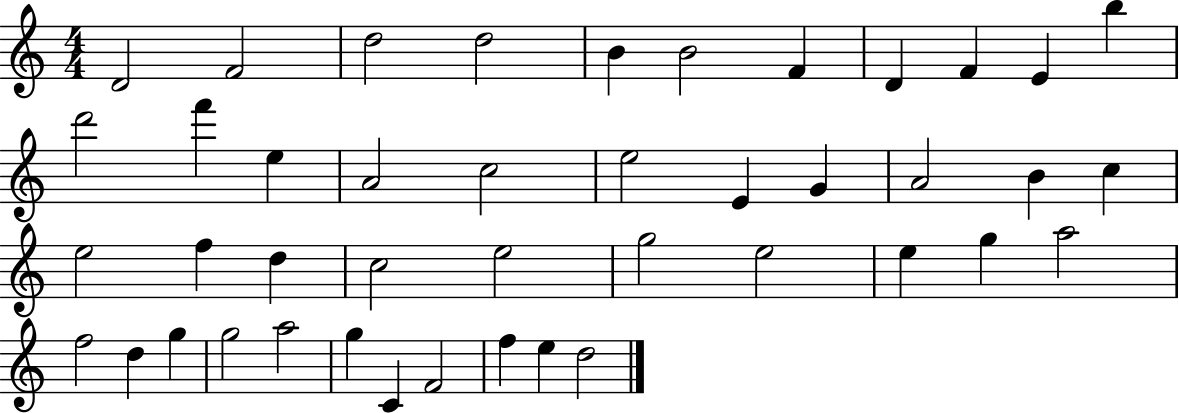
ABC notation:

X:1
T:
M:4/4
L:1/8
K:C
D4 F4 | d4 d4 | B2 B4 F2 | D2 F2 E2 b2 |
d'4 f'2 e2 | A4 c4 | e4 E2 G2 | A4 B2 c2 |
e4 f2 d2 | c4 e4 | g4 e4 | e2 g2 a4 |
f4 d2 g2 | g4 a4 | g2 C2 F4 | f2 e2 d4 |]